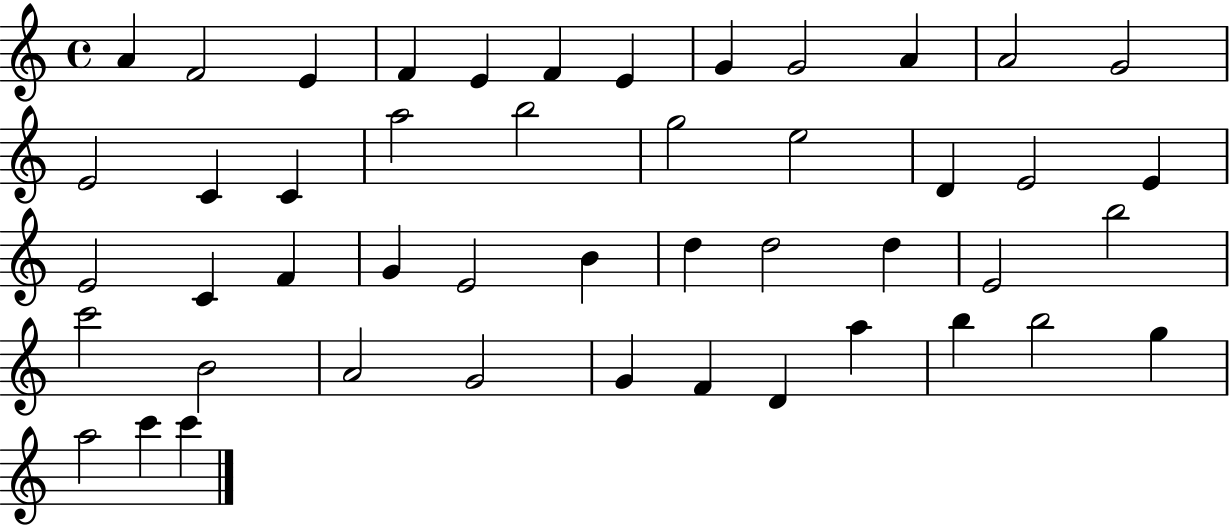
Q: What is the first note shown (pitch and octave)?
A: A4